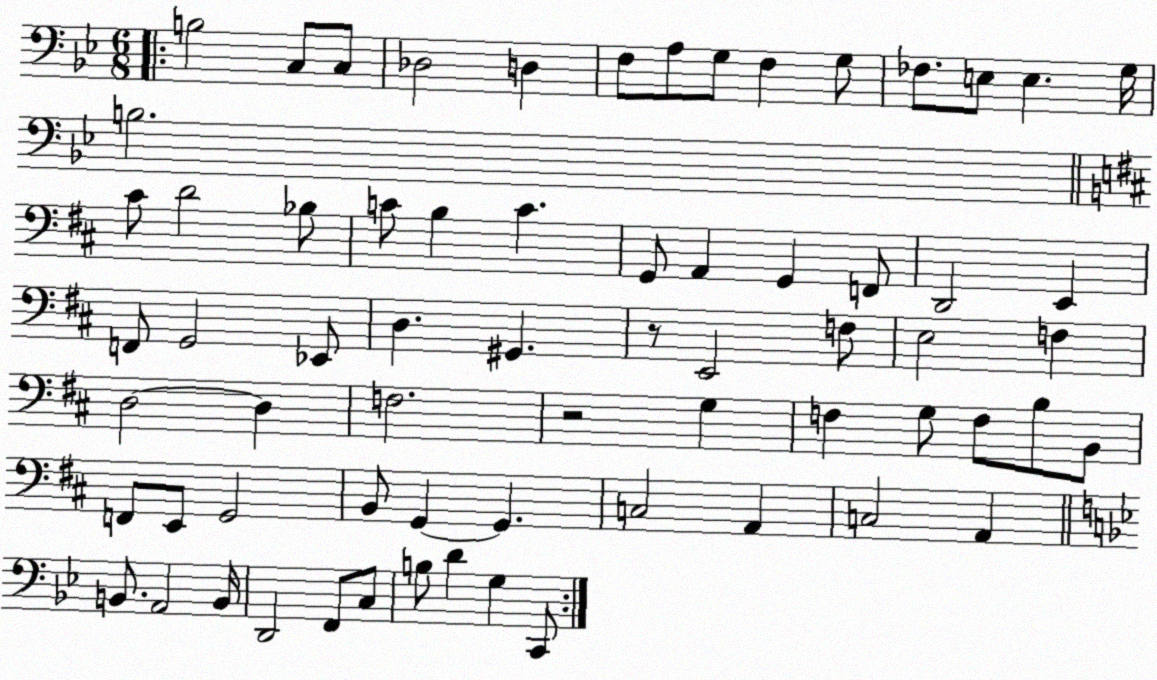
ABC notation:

X:1
T:
M:6/8
L:1/8
K:Bb clef=bass
|: =B,4 C, C, | _D,4 =D,2 | F, A, G, F,2 G, | _F,3/2 =E, =E,3 G,/2 |
=B,6 ||
K:D clef=bass
C D4 _B, | =C B,2 =C3 | G,, A,,2 G,,2 =F,, | D,,4 E,,2 |
=F,, G,,4 _E,, | D,3 ^G,,3 | z E,,4 =F, | E,4 =F,2 |
D,4- D,2 | =F,6 | z4 G,2 | =F,2 G, =F, B, B,, |
=F,, E,, G,,4 | B,, G,,2- G,,3 | =C,4 A,,2 | =C,4 A,,2 ||
K:Bb clef=bass
=B,,3/2 A,,4 =B,,/2 | D,,4 F,, C, | =B, D2 G,2 C,, :|